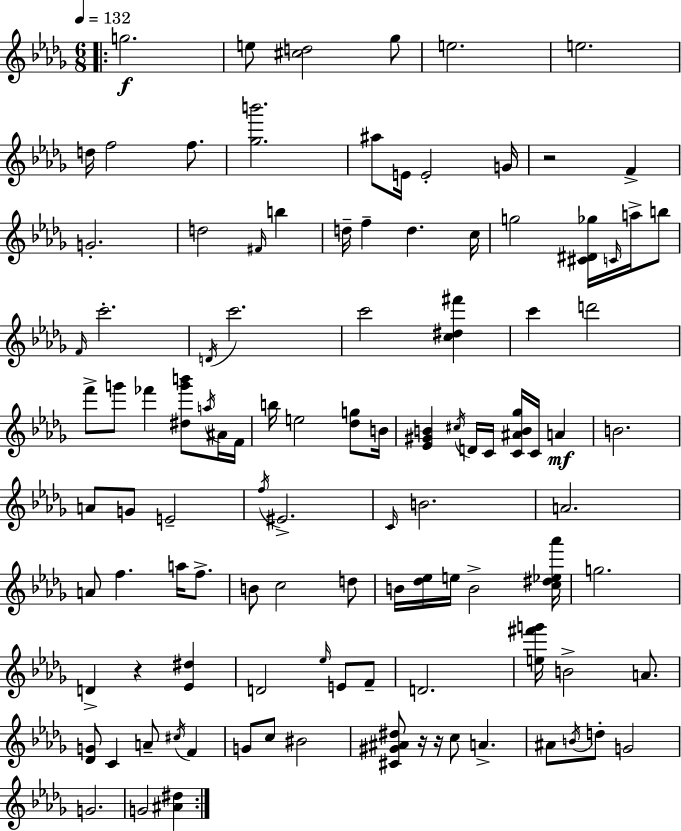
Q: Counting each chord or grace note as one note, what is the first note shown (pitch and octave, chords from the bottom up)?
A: G5